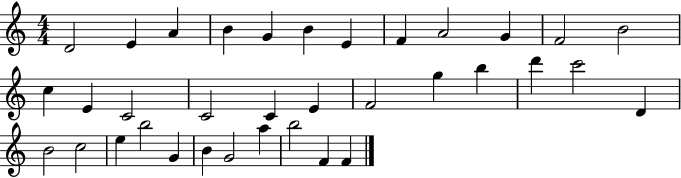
X:1
T:
M:4/4
L:1/8
K:C
D4 E2 A2 | B2 G2 B2 E2 | F2 A4 G2 | F4 B4 |
c2 E2 C4 | C4 C2 E2 | F4 g2 b2 | d'2 c'4 D2 |
B4 c4 | e2 b4 G2 | B2 G4 a2 | b4 F2 F2 |]